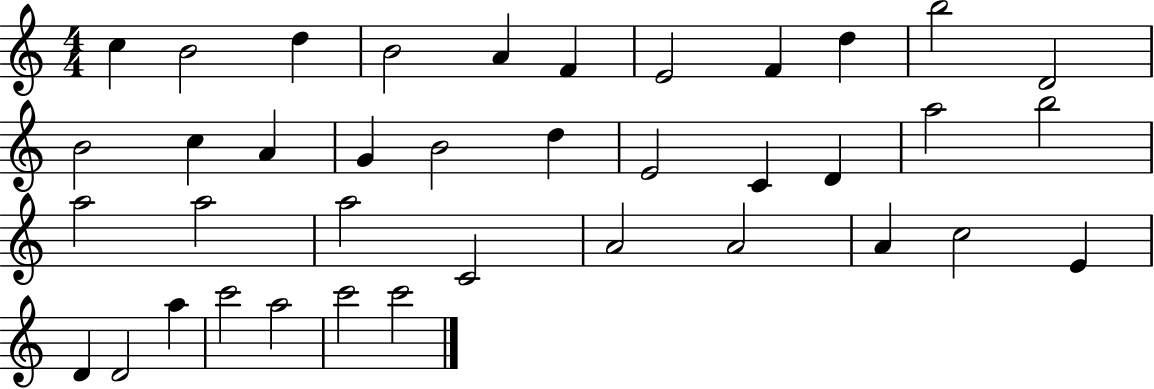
{
  \clef treble
  \numericTimeSignature
  \time 4/4
  \key c \major
  c''4 b'2 d''4 | b'2 a'4 f'4 | e'2 f'4 d''4 | b''2 d'2 | \break b'2 c''4 a'4 | g'4 b'2 d''4 | e'2 c'4 d'4 | a''2 b''2 | \break a''2 a''2 | a''2 c'2 | a'2 a'2 | a'4 c''2 e'4 | \break d'4 d'2 a''4 | c'''2 a''2 | c'''2 c'''2 | \bar "|."
}